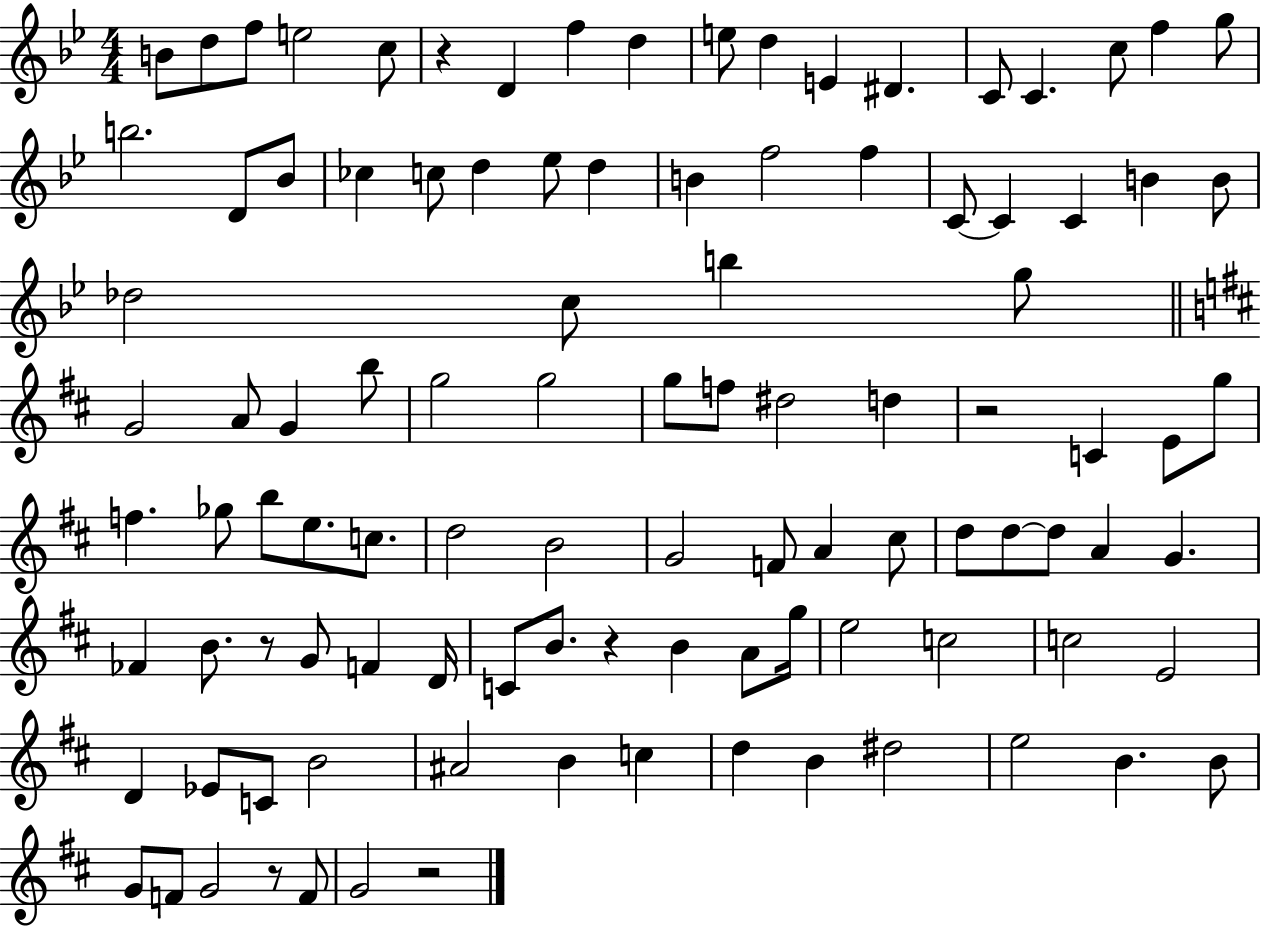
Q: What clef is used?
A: treble